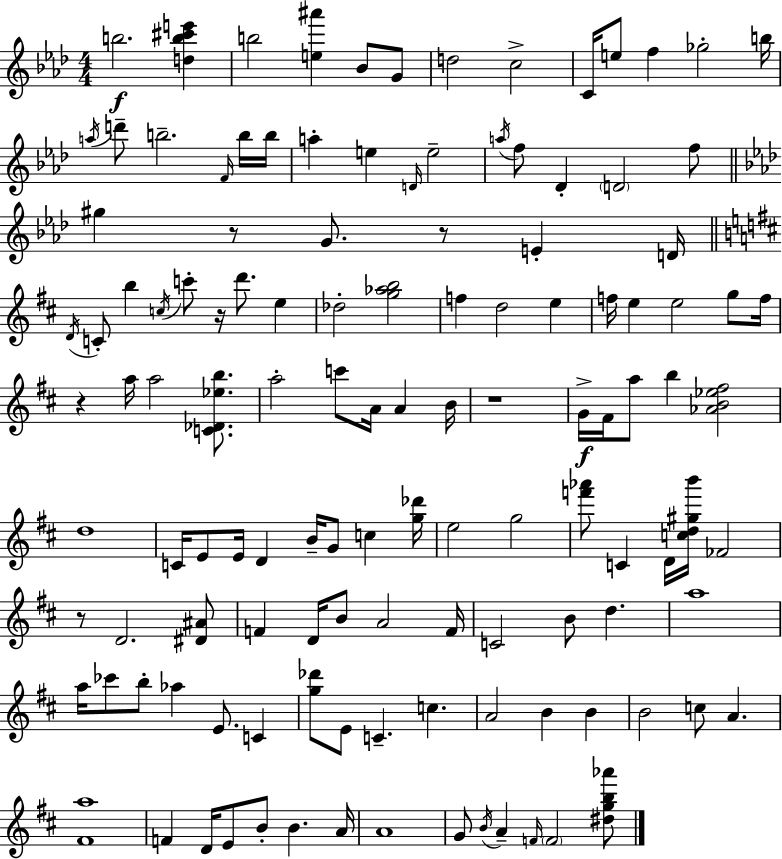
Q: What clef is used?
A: treble